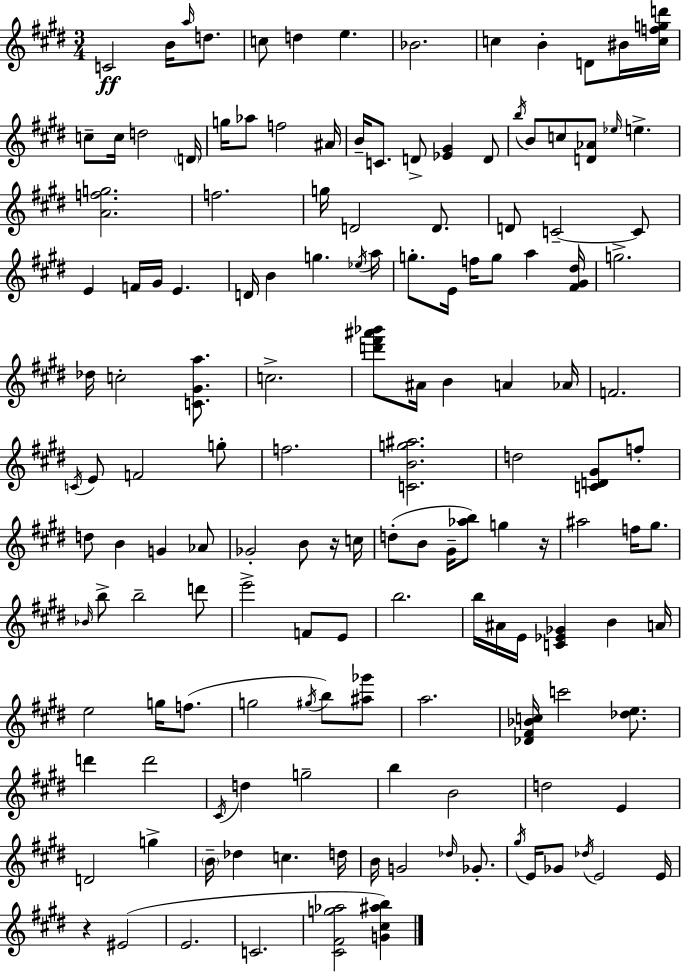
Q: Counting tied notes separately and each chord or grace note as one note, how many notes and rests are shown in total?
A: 148